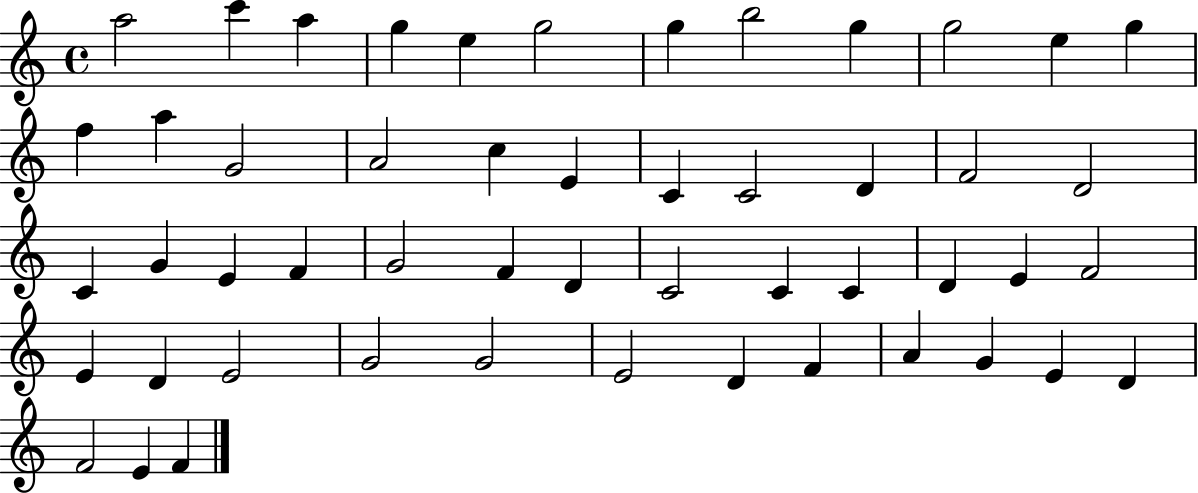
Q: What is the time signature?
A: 4/4